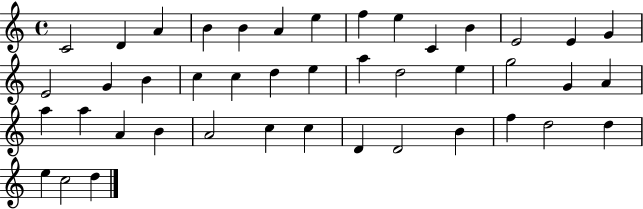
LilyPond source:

{
  \clef treble
  \time 4/4
  \defaultTimeSignature
  \key c \major
  c'2 d'4 a'4 | b'4 b'4 a'4 e''4 | f''4 e''4 c'4 b'4 | e'2 e'4 g'4 | \break e'2 g'4 b'4 | c''4 c''4 d''4 e''4 | a''4 d''2 e''4 | g''2 g'4 a'4 | \break a''4 a''4 a'4 b'4 | a'2 c''4 c''4 | d'4 d'2 b'4 | f''4 d''2 d''4 | \break e''4 c''2 d''4 | \bar "|."
}